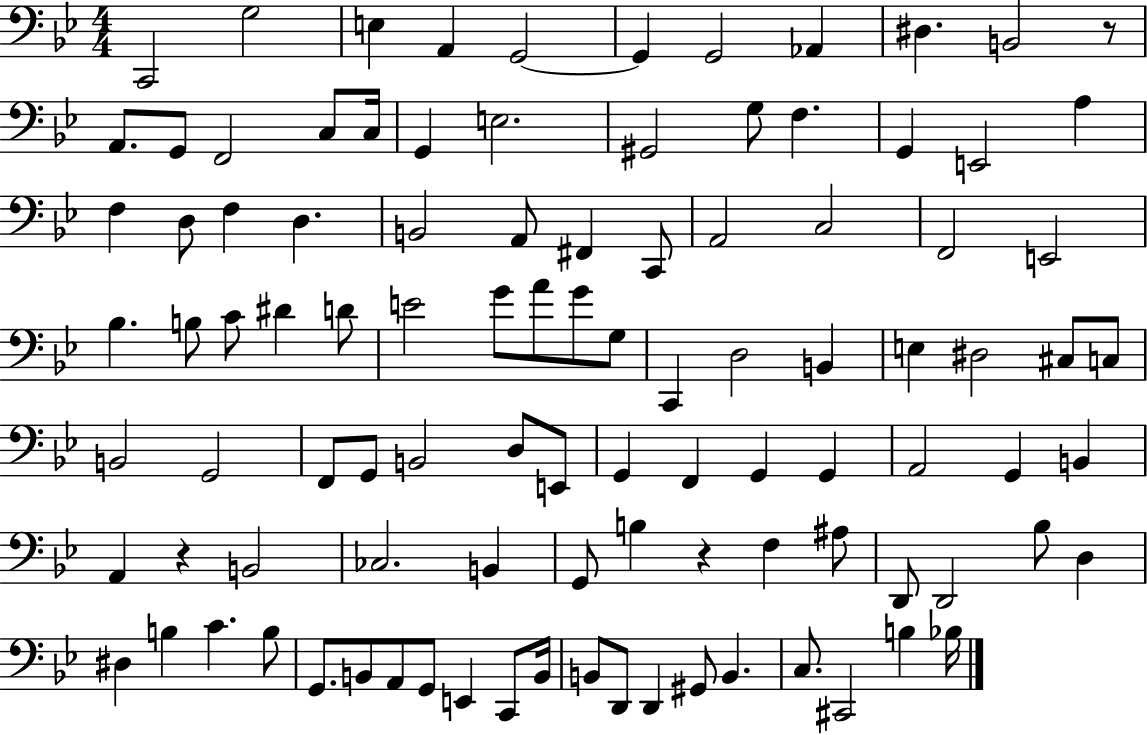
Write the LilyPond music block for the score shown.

{
  \clef bass
  \numericTimeSignature
  \time 4/4
  \key bes \major
  c,2 g2 | e4 a,4 g,2~ | g,4 g,2 aes,4 | dis4. b,2 r8 | \break a,8. g,8 f,2 c8 c16 | g,4 e2. | gis,2 g8 f4. | g,4 e,2 a4 | \break f4 d8 f4 d4. | b,2 a,8 fis,4 c,8 | a,2 c2 | f,2 e,2 | \break bes4. b8 c'8 dis'4 d'8 | e'2 g'8 a'8 g'8 g8 | c,4 d2 b,4 | e4 dis2 cis8 c8 | \break b,2 g,2 | f,8 g,8 b,2 d8 e,8 | g,4 f,4 g,4 g,4 | a,2 g,4 b,4 | \break a,4 r4 b,2 | ces2. b,4 | g,8 b4 r4 f4 ais8 | d,8 d,2 bes8 d4 | \break dis4 b4 c'4. b8 | g,8. b,8 a,8 g,8 e,4 c,8 b,16 | b,8 d,8 d,4 gis,8 b,4. | c8. cis,2 b4 bes16 | \break \bar "|."
}